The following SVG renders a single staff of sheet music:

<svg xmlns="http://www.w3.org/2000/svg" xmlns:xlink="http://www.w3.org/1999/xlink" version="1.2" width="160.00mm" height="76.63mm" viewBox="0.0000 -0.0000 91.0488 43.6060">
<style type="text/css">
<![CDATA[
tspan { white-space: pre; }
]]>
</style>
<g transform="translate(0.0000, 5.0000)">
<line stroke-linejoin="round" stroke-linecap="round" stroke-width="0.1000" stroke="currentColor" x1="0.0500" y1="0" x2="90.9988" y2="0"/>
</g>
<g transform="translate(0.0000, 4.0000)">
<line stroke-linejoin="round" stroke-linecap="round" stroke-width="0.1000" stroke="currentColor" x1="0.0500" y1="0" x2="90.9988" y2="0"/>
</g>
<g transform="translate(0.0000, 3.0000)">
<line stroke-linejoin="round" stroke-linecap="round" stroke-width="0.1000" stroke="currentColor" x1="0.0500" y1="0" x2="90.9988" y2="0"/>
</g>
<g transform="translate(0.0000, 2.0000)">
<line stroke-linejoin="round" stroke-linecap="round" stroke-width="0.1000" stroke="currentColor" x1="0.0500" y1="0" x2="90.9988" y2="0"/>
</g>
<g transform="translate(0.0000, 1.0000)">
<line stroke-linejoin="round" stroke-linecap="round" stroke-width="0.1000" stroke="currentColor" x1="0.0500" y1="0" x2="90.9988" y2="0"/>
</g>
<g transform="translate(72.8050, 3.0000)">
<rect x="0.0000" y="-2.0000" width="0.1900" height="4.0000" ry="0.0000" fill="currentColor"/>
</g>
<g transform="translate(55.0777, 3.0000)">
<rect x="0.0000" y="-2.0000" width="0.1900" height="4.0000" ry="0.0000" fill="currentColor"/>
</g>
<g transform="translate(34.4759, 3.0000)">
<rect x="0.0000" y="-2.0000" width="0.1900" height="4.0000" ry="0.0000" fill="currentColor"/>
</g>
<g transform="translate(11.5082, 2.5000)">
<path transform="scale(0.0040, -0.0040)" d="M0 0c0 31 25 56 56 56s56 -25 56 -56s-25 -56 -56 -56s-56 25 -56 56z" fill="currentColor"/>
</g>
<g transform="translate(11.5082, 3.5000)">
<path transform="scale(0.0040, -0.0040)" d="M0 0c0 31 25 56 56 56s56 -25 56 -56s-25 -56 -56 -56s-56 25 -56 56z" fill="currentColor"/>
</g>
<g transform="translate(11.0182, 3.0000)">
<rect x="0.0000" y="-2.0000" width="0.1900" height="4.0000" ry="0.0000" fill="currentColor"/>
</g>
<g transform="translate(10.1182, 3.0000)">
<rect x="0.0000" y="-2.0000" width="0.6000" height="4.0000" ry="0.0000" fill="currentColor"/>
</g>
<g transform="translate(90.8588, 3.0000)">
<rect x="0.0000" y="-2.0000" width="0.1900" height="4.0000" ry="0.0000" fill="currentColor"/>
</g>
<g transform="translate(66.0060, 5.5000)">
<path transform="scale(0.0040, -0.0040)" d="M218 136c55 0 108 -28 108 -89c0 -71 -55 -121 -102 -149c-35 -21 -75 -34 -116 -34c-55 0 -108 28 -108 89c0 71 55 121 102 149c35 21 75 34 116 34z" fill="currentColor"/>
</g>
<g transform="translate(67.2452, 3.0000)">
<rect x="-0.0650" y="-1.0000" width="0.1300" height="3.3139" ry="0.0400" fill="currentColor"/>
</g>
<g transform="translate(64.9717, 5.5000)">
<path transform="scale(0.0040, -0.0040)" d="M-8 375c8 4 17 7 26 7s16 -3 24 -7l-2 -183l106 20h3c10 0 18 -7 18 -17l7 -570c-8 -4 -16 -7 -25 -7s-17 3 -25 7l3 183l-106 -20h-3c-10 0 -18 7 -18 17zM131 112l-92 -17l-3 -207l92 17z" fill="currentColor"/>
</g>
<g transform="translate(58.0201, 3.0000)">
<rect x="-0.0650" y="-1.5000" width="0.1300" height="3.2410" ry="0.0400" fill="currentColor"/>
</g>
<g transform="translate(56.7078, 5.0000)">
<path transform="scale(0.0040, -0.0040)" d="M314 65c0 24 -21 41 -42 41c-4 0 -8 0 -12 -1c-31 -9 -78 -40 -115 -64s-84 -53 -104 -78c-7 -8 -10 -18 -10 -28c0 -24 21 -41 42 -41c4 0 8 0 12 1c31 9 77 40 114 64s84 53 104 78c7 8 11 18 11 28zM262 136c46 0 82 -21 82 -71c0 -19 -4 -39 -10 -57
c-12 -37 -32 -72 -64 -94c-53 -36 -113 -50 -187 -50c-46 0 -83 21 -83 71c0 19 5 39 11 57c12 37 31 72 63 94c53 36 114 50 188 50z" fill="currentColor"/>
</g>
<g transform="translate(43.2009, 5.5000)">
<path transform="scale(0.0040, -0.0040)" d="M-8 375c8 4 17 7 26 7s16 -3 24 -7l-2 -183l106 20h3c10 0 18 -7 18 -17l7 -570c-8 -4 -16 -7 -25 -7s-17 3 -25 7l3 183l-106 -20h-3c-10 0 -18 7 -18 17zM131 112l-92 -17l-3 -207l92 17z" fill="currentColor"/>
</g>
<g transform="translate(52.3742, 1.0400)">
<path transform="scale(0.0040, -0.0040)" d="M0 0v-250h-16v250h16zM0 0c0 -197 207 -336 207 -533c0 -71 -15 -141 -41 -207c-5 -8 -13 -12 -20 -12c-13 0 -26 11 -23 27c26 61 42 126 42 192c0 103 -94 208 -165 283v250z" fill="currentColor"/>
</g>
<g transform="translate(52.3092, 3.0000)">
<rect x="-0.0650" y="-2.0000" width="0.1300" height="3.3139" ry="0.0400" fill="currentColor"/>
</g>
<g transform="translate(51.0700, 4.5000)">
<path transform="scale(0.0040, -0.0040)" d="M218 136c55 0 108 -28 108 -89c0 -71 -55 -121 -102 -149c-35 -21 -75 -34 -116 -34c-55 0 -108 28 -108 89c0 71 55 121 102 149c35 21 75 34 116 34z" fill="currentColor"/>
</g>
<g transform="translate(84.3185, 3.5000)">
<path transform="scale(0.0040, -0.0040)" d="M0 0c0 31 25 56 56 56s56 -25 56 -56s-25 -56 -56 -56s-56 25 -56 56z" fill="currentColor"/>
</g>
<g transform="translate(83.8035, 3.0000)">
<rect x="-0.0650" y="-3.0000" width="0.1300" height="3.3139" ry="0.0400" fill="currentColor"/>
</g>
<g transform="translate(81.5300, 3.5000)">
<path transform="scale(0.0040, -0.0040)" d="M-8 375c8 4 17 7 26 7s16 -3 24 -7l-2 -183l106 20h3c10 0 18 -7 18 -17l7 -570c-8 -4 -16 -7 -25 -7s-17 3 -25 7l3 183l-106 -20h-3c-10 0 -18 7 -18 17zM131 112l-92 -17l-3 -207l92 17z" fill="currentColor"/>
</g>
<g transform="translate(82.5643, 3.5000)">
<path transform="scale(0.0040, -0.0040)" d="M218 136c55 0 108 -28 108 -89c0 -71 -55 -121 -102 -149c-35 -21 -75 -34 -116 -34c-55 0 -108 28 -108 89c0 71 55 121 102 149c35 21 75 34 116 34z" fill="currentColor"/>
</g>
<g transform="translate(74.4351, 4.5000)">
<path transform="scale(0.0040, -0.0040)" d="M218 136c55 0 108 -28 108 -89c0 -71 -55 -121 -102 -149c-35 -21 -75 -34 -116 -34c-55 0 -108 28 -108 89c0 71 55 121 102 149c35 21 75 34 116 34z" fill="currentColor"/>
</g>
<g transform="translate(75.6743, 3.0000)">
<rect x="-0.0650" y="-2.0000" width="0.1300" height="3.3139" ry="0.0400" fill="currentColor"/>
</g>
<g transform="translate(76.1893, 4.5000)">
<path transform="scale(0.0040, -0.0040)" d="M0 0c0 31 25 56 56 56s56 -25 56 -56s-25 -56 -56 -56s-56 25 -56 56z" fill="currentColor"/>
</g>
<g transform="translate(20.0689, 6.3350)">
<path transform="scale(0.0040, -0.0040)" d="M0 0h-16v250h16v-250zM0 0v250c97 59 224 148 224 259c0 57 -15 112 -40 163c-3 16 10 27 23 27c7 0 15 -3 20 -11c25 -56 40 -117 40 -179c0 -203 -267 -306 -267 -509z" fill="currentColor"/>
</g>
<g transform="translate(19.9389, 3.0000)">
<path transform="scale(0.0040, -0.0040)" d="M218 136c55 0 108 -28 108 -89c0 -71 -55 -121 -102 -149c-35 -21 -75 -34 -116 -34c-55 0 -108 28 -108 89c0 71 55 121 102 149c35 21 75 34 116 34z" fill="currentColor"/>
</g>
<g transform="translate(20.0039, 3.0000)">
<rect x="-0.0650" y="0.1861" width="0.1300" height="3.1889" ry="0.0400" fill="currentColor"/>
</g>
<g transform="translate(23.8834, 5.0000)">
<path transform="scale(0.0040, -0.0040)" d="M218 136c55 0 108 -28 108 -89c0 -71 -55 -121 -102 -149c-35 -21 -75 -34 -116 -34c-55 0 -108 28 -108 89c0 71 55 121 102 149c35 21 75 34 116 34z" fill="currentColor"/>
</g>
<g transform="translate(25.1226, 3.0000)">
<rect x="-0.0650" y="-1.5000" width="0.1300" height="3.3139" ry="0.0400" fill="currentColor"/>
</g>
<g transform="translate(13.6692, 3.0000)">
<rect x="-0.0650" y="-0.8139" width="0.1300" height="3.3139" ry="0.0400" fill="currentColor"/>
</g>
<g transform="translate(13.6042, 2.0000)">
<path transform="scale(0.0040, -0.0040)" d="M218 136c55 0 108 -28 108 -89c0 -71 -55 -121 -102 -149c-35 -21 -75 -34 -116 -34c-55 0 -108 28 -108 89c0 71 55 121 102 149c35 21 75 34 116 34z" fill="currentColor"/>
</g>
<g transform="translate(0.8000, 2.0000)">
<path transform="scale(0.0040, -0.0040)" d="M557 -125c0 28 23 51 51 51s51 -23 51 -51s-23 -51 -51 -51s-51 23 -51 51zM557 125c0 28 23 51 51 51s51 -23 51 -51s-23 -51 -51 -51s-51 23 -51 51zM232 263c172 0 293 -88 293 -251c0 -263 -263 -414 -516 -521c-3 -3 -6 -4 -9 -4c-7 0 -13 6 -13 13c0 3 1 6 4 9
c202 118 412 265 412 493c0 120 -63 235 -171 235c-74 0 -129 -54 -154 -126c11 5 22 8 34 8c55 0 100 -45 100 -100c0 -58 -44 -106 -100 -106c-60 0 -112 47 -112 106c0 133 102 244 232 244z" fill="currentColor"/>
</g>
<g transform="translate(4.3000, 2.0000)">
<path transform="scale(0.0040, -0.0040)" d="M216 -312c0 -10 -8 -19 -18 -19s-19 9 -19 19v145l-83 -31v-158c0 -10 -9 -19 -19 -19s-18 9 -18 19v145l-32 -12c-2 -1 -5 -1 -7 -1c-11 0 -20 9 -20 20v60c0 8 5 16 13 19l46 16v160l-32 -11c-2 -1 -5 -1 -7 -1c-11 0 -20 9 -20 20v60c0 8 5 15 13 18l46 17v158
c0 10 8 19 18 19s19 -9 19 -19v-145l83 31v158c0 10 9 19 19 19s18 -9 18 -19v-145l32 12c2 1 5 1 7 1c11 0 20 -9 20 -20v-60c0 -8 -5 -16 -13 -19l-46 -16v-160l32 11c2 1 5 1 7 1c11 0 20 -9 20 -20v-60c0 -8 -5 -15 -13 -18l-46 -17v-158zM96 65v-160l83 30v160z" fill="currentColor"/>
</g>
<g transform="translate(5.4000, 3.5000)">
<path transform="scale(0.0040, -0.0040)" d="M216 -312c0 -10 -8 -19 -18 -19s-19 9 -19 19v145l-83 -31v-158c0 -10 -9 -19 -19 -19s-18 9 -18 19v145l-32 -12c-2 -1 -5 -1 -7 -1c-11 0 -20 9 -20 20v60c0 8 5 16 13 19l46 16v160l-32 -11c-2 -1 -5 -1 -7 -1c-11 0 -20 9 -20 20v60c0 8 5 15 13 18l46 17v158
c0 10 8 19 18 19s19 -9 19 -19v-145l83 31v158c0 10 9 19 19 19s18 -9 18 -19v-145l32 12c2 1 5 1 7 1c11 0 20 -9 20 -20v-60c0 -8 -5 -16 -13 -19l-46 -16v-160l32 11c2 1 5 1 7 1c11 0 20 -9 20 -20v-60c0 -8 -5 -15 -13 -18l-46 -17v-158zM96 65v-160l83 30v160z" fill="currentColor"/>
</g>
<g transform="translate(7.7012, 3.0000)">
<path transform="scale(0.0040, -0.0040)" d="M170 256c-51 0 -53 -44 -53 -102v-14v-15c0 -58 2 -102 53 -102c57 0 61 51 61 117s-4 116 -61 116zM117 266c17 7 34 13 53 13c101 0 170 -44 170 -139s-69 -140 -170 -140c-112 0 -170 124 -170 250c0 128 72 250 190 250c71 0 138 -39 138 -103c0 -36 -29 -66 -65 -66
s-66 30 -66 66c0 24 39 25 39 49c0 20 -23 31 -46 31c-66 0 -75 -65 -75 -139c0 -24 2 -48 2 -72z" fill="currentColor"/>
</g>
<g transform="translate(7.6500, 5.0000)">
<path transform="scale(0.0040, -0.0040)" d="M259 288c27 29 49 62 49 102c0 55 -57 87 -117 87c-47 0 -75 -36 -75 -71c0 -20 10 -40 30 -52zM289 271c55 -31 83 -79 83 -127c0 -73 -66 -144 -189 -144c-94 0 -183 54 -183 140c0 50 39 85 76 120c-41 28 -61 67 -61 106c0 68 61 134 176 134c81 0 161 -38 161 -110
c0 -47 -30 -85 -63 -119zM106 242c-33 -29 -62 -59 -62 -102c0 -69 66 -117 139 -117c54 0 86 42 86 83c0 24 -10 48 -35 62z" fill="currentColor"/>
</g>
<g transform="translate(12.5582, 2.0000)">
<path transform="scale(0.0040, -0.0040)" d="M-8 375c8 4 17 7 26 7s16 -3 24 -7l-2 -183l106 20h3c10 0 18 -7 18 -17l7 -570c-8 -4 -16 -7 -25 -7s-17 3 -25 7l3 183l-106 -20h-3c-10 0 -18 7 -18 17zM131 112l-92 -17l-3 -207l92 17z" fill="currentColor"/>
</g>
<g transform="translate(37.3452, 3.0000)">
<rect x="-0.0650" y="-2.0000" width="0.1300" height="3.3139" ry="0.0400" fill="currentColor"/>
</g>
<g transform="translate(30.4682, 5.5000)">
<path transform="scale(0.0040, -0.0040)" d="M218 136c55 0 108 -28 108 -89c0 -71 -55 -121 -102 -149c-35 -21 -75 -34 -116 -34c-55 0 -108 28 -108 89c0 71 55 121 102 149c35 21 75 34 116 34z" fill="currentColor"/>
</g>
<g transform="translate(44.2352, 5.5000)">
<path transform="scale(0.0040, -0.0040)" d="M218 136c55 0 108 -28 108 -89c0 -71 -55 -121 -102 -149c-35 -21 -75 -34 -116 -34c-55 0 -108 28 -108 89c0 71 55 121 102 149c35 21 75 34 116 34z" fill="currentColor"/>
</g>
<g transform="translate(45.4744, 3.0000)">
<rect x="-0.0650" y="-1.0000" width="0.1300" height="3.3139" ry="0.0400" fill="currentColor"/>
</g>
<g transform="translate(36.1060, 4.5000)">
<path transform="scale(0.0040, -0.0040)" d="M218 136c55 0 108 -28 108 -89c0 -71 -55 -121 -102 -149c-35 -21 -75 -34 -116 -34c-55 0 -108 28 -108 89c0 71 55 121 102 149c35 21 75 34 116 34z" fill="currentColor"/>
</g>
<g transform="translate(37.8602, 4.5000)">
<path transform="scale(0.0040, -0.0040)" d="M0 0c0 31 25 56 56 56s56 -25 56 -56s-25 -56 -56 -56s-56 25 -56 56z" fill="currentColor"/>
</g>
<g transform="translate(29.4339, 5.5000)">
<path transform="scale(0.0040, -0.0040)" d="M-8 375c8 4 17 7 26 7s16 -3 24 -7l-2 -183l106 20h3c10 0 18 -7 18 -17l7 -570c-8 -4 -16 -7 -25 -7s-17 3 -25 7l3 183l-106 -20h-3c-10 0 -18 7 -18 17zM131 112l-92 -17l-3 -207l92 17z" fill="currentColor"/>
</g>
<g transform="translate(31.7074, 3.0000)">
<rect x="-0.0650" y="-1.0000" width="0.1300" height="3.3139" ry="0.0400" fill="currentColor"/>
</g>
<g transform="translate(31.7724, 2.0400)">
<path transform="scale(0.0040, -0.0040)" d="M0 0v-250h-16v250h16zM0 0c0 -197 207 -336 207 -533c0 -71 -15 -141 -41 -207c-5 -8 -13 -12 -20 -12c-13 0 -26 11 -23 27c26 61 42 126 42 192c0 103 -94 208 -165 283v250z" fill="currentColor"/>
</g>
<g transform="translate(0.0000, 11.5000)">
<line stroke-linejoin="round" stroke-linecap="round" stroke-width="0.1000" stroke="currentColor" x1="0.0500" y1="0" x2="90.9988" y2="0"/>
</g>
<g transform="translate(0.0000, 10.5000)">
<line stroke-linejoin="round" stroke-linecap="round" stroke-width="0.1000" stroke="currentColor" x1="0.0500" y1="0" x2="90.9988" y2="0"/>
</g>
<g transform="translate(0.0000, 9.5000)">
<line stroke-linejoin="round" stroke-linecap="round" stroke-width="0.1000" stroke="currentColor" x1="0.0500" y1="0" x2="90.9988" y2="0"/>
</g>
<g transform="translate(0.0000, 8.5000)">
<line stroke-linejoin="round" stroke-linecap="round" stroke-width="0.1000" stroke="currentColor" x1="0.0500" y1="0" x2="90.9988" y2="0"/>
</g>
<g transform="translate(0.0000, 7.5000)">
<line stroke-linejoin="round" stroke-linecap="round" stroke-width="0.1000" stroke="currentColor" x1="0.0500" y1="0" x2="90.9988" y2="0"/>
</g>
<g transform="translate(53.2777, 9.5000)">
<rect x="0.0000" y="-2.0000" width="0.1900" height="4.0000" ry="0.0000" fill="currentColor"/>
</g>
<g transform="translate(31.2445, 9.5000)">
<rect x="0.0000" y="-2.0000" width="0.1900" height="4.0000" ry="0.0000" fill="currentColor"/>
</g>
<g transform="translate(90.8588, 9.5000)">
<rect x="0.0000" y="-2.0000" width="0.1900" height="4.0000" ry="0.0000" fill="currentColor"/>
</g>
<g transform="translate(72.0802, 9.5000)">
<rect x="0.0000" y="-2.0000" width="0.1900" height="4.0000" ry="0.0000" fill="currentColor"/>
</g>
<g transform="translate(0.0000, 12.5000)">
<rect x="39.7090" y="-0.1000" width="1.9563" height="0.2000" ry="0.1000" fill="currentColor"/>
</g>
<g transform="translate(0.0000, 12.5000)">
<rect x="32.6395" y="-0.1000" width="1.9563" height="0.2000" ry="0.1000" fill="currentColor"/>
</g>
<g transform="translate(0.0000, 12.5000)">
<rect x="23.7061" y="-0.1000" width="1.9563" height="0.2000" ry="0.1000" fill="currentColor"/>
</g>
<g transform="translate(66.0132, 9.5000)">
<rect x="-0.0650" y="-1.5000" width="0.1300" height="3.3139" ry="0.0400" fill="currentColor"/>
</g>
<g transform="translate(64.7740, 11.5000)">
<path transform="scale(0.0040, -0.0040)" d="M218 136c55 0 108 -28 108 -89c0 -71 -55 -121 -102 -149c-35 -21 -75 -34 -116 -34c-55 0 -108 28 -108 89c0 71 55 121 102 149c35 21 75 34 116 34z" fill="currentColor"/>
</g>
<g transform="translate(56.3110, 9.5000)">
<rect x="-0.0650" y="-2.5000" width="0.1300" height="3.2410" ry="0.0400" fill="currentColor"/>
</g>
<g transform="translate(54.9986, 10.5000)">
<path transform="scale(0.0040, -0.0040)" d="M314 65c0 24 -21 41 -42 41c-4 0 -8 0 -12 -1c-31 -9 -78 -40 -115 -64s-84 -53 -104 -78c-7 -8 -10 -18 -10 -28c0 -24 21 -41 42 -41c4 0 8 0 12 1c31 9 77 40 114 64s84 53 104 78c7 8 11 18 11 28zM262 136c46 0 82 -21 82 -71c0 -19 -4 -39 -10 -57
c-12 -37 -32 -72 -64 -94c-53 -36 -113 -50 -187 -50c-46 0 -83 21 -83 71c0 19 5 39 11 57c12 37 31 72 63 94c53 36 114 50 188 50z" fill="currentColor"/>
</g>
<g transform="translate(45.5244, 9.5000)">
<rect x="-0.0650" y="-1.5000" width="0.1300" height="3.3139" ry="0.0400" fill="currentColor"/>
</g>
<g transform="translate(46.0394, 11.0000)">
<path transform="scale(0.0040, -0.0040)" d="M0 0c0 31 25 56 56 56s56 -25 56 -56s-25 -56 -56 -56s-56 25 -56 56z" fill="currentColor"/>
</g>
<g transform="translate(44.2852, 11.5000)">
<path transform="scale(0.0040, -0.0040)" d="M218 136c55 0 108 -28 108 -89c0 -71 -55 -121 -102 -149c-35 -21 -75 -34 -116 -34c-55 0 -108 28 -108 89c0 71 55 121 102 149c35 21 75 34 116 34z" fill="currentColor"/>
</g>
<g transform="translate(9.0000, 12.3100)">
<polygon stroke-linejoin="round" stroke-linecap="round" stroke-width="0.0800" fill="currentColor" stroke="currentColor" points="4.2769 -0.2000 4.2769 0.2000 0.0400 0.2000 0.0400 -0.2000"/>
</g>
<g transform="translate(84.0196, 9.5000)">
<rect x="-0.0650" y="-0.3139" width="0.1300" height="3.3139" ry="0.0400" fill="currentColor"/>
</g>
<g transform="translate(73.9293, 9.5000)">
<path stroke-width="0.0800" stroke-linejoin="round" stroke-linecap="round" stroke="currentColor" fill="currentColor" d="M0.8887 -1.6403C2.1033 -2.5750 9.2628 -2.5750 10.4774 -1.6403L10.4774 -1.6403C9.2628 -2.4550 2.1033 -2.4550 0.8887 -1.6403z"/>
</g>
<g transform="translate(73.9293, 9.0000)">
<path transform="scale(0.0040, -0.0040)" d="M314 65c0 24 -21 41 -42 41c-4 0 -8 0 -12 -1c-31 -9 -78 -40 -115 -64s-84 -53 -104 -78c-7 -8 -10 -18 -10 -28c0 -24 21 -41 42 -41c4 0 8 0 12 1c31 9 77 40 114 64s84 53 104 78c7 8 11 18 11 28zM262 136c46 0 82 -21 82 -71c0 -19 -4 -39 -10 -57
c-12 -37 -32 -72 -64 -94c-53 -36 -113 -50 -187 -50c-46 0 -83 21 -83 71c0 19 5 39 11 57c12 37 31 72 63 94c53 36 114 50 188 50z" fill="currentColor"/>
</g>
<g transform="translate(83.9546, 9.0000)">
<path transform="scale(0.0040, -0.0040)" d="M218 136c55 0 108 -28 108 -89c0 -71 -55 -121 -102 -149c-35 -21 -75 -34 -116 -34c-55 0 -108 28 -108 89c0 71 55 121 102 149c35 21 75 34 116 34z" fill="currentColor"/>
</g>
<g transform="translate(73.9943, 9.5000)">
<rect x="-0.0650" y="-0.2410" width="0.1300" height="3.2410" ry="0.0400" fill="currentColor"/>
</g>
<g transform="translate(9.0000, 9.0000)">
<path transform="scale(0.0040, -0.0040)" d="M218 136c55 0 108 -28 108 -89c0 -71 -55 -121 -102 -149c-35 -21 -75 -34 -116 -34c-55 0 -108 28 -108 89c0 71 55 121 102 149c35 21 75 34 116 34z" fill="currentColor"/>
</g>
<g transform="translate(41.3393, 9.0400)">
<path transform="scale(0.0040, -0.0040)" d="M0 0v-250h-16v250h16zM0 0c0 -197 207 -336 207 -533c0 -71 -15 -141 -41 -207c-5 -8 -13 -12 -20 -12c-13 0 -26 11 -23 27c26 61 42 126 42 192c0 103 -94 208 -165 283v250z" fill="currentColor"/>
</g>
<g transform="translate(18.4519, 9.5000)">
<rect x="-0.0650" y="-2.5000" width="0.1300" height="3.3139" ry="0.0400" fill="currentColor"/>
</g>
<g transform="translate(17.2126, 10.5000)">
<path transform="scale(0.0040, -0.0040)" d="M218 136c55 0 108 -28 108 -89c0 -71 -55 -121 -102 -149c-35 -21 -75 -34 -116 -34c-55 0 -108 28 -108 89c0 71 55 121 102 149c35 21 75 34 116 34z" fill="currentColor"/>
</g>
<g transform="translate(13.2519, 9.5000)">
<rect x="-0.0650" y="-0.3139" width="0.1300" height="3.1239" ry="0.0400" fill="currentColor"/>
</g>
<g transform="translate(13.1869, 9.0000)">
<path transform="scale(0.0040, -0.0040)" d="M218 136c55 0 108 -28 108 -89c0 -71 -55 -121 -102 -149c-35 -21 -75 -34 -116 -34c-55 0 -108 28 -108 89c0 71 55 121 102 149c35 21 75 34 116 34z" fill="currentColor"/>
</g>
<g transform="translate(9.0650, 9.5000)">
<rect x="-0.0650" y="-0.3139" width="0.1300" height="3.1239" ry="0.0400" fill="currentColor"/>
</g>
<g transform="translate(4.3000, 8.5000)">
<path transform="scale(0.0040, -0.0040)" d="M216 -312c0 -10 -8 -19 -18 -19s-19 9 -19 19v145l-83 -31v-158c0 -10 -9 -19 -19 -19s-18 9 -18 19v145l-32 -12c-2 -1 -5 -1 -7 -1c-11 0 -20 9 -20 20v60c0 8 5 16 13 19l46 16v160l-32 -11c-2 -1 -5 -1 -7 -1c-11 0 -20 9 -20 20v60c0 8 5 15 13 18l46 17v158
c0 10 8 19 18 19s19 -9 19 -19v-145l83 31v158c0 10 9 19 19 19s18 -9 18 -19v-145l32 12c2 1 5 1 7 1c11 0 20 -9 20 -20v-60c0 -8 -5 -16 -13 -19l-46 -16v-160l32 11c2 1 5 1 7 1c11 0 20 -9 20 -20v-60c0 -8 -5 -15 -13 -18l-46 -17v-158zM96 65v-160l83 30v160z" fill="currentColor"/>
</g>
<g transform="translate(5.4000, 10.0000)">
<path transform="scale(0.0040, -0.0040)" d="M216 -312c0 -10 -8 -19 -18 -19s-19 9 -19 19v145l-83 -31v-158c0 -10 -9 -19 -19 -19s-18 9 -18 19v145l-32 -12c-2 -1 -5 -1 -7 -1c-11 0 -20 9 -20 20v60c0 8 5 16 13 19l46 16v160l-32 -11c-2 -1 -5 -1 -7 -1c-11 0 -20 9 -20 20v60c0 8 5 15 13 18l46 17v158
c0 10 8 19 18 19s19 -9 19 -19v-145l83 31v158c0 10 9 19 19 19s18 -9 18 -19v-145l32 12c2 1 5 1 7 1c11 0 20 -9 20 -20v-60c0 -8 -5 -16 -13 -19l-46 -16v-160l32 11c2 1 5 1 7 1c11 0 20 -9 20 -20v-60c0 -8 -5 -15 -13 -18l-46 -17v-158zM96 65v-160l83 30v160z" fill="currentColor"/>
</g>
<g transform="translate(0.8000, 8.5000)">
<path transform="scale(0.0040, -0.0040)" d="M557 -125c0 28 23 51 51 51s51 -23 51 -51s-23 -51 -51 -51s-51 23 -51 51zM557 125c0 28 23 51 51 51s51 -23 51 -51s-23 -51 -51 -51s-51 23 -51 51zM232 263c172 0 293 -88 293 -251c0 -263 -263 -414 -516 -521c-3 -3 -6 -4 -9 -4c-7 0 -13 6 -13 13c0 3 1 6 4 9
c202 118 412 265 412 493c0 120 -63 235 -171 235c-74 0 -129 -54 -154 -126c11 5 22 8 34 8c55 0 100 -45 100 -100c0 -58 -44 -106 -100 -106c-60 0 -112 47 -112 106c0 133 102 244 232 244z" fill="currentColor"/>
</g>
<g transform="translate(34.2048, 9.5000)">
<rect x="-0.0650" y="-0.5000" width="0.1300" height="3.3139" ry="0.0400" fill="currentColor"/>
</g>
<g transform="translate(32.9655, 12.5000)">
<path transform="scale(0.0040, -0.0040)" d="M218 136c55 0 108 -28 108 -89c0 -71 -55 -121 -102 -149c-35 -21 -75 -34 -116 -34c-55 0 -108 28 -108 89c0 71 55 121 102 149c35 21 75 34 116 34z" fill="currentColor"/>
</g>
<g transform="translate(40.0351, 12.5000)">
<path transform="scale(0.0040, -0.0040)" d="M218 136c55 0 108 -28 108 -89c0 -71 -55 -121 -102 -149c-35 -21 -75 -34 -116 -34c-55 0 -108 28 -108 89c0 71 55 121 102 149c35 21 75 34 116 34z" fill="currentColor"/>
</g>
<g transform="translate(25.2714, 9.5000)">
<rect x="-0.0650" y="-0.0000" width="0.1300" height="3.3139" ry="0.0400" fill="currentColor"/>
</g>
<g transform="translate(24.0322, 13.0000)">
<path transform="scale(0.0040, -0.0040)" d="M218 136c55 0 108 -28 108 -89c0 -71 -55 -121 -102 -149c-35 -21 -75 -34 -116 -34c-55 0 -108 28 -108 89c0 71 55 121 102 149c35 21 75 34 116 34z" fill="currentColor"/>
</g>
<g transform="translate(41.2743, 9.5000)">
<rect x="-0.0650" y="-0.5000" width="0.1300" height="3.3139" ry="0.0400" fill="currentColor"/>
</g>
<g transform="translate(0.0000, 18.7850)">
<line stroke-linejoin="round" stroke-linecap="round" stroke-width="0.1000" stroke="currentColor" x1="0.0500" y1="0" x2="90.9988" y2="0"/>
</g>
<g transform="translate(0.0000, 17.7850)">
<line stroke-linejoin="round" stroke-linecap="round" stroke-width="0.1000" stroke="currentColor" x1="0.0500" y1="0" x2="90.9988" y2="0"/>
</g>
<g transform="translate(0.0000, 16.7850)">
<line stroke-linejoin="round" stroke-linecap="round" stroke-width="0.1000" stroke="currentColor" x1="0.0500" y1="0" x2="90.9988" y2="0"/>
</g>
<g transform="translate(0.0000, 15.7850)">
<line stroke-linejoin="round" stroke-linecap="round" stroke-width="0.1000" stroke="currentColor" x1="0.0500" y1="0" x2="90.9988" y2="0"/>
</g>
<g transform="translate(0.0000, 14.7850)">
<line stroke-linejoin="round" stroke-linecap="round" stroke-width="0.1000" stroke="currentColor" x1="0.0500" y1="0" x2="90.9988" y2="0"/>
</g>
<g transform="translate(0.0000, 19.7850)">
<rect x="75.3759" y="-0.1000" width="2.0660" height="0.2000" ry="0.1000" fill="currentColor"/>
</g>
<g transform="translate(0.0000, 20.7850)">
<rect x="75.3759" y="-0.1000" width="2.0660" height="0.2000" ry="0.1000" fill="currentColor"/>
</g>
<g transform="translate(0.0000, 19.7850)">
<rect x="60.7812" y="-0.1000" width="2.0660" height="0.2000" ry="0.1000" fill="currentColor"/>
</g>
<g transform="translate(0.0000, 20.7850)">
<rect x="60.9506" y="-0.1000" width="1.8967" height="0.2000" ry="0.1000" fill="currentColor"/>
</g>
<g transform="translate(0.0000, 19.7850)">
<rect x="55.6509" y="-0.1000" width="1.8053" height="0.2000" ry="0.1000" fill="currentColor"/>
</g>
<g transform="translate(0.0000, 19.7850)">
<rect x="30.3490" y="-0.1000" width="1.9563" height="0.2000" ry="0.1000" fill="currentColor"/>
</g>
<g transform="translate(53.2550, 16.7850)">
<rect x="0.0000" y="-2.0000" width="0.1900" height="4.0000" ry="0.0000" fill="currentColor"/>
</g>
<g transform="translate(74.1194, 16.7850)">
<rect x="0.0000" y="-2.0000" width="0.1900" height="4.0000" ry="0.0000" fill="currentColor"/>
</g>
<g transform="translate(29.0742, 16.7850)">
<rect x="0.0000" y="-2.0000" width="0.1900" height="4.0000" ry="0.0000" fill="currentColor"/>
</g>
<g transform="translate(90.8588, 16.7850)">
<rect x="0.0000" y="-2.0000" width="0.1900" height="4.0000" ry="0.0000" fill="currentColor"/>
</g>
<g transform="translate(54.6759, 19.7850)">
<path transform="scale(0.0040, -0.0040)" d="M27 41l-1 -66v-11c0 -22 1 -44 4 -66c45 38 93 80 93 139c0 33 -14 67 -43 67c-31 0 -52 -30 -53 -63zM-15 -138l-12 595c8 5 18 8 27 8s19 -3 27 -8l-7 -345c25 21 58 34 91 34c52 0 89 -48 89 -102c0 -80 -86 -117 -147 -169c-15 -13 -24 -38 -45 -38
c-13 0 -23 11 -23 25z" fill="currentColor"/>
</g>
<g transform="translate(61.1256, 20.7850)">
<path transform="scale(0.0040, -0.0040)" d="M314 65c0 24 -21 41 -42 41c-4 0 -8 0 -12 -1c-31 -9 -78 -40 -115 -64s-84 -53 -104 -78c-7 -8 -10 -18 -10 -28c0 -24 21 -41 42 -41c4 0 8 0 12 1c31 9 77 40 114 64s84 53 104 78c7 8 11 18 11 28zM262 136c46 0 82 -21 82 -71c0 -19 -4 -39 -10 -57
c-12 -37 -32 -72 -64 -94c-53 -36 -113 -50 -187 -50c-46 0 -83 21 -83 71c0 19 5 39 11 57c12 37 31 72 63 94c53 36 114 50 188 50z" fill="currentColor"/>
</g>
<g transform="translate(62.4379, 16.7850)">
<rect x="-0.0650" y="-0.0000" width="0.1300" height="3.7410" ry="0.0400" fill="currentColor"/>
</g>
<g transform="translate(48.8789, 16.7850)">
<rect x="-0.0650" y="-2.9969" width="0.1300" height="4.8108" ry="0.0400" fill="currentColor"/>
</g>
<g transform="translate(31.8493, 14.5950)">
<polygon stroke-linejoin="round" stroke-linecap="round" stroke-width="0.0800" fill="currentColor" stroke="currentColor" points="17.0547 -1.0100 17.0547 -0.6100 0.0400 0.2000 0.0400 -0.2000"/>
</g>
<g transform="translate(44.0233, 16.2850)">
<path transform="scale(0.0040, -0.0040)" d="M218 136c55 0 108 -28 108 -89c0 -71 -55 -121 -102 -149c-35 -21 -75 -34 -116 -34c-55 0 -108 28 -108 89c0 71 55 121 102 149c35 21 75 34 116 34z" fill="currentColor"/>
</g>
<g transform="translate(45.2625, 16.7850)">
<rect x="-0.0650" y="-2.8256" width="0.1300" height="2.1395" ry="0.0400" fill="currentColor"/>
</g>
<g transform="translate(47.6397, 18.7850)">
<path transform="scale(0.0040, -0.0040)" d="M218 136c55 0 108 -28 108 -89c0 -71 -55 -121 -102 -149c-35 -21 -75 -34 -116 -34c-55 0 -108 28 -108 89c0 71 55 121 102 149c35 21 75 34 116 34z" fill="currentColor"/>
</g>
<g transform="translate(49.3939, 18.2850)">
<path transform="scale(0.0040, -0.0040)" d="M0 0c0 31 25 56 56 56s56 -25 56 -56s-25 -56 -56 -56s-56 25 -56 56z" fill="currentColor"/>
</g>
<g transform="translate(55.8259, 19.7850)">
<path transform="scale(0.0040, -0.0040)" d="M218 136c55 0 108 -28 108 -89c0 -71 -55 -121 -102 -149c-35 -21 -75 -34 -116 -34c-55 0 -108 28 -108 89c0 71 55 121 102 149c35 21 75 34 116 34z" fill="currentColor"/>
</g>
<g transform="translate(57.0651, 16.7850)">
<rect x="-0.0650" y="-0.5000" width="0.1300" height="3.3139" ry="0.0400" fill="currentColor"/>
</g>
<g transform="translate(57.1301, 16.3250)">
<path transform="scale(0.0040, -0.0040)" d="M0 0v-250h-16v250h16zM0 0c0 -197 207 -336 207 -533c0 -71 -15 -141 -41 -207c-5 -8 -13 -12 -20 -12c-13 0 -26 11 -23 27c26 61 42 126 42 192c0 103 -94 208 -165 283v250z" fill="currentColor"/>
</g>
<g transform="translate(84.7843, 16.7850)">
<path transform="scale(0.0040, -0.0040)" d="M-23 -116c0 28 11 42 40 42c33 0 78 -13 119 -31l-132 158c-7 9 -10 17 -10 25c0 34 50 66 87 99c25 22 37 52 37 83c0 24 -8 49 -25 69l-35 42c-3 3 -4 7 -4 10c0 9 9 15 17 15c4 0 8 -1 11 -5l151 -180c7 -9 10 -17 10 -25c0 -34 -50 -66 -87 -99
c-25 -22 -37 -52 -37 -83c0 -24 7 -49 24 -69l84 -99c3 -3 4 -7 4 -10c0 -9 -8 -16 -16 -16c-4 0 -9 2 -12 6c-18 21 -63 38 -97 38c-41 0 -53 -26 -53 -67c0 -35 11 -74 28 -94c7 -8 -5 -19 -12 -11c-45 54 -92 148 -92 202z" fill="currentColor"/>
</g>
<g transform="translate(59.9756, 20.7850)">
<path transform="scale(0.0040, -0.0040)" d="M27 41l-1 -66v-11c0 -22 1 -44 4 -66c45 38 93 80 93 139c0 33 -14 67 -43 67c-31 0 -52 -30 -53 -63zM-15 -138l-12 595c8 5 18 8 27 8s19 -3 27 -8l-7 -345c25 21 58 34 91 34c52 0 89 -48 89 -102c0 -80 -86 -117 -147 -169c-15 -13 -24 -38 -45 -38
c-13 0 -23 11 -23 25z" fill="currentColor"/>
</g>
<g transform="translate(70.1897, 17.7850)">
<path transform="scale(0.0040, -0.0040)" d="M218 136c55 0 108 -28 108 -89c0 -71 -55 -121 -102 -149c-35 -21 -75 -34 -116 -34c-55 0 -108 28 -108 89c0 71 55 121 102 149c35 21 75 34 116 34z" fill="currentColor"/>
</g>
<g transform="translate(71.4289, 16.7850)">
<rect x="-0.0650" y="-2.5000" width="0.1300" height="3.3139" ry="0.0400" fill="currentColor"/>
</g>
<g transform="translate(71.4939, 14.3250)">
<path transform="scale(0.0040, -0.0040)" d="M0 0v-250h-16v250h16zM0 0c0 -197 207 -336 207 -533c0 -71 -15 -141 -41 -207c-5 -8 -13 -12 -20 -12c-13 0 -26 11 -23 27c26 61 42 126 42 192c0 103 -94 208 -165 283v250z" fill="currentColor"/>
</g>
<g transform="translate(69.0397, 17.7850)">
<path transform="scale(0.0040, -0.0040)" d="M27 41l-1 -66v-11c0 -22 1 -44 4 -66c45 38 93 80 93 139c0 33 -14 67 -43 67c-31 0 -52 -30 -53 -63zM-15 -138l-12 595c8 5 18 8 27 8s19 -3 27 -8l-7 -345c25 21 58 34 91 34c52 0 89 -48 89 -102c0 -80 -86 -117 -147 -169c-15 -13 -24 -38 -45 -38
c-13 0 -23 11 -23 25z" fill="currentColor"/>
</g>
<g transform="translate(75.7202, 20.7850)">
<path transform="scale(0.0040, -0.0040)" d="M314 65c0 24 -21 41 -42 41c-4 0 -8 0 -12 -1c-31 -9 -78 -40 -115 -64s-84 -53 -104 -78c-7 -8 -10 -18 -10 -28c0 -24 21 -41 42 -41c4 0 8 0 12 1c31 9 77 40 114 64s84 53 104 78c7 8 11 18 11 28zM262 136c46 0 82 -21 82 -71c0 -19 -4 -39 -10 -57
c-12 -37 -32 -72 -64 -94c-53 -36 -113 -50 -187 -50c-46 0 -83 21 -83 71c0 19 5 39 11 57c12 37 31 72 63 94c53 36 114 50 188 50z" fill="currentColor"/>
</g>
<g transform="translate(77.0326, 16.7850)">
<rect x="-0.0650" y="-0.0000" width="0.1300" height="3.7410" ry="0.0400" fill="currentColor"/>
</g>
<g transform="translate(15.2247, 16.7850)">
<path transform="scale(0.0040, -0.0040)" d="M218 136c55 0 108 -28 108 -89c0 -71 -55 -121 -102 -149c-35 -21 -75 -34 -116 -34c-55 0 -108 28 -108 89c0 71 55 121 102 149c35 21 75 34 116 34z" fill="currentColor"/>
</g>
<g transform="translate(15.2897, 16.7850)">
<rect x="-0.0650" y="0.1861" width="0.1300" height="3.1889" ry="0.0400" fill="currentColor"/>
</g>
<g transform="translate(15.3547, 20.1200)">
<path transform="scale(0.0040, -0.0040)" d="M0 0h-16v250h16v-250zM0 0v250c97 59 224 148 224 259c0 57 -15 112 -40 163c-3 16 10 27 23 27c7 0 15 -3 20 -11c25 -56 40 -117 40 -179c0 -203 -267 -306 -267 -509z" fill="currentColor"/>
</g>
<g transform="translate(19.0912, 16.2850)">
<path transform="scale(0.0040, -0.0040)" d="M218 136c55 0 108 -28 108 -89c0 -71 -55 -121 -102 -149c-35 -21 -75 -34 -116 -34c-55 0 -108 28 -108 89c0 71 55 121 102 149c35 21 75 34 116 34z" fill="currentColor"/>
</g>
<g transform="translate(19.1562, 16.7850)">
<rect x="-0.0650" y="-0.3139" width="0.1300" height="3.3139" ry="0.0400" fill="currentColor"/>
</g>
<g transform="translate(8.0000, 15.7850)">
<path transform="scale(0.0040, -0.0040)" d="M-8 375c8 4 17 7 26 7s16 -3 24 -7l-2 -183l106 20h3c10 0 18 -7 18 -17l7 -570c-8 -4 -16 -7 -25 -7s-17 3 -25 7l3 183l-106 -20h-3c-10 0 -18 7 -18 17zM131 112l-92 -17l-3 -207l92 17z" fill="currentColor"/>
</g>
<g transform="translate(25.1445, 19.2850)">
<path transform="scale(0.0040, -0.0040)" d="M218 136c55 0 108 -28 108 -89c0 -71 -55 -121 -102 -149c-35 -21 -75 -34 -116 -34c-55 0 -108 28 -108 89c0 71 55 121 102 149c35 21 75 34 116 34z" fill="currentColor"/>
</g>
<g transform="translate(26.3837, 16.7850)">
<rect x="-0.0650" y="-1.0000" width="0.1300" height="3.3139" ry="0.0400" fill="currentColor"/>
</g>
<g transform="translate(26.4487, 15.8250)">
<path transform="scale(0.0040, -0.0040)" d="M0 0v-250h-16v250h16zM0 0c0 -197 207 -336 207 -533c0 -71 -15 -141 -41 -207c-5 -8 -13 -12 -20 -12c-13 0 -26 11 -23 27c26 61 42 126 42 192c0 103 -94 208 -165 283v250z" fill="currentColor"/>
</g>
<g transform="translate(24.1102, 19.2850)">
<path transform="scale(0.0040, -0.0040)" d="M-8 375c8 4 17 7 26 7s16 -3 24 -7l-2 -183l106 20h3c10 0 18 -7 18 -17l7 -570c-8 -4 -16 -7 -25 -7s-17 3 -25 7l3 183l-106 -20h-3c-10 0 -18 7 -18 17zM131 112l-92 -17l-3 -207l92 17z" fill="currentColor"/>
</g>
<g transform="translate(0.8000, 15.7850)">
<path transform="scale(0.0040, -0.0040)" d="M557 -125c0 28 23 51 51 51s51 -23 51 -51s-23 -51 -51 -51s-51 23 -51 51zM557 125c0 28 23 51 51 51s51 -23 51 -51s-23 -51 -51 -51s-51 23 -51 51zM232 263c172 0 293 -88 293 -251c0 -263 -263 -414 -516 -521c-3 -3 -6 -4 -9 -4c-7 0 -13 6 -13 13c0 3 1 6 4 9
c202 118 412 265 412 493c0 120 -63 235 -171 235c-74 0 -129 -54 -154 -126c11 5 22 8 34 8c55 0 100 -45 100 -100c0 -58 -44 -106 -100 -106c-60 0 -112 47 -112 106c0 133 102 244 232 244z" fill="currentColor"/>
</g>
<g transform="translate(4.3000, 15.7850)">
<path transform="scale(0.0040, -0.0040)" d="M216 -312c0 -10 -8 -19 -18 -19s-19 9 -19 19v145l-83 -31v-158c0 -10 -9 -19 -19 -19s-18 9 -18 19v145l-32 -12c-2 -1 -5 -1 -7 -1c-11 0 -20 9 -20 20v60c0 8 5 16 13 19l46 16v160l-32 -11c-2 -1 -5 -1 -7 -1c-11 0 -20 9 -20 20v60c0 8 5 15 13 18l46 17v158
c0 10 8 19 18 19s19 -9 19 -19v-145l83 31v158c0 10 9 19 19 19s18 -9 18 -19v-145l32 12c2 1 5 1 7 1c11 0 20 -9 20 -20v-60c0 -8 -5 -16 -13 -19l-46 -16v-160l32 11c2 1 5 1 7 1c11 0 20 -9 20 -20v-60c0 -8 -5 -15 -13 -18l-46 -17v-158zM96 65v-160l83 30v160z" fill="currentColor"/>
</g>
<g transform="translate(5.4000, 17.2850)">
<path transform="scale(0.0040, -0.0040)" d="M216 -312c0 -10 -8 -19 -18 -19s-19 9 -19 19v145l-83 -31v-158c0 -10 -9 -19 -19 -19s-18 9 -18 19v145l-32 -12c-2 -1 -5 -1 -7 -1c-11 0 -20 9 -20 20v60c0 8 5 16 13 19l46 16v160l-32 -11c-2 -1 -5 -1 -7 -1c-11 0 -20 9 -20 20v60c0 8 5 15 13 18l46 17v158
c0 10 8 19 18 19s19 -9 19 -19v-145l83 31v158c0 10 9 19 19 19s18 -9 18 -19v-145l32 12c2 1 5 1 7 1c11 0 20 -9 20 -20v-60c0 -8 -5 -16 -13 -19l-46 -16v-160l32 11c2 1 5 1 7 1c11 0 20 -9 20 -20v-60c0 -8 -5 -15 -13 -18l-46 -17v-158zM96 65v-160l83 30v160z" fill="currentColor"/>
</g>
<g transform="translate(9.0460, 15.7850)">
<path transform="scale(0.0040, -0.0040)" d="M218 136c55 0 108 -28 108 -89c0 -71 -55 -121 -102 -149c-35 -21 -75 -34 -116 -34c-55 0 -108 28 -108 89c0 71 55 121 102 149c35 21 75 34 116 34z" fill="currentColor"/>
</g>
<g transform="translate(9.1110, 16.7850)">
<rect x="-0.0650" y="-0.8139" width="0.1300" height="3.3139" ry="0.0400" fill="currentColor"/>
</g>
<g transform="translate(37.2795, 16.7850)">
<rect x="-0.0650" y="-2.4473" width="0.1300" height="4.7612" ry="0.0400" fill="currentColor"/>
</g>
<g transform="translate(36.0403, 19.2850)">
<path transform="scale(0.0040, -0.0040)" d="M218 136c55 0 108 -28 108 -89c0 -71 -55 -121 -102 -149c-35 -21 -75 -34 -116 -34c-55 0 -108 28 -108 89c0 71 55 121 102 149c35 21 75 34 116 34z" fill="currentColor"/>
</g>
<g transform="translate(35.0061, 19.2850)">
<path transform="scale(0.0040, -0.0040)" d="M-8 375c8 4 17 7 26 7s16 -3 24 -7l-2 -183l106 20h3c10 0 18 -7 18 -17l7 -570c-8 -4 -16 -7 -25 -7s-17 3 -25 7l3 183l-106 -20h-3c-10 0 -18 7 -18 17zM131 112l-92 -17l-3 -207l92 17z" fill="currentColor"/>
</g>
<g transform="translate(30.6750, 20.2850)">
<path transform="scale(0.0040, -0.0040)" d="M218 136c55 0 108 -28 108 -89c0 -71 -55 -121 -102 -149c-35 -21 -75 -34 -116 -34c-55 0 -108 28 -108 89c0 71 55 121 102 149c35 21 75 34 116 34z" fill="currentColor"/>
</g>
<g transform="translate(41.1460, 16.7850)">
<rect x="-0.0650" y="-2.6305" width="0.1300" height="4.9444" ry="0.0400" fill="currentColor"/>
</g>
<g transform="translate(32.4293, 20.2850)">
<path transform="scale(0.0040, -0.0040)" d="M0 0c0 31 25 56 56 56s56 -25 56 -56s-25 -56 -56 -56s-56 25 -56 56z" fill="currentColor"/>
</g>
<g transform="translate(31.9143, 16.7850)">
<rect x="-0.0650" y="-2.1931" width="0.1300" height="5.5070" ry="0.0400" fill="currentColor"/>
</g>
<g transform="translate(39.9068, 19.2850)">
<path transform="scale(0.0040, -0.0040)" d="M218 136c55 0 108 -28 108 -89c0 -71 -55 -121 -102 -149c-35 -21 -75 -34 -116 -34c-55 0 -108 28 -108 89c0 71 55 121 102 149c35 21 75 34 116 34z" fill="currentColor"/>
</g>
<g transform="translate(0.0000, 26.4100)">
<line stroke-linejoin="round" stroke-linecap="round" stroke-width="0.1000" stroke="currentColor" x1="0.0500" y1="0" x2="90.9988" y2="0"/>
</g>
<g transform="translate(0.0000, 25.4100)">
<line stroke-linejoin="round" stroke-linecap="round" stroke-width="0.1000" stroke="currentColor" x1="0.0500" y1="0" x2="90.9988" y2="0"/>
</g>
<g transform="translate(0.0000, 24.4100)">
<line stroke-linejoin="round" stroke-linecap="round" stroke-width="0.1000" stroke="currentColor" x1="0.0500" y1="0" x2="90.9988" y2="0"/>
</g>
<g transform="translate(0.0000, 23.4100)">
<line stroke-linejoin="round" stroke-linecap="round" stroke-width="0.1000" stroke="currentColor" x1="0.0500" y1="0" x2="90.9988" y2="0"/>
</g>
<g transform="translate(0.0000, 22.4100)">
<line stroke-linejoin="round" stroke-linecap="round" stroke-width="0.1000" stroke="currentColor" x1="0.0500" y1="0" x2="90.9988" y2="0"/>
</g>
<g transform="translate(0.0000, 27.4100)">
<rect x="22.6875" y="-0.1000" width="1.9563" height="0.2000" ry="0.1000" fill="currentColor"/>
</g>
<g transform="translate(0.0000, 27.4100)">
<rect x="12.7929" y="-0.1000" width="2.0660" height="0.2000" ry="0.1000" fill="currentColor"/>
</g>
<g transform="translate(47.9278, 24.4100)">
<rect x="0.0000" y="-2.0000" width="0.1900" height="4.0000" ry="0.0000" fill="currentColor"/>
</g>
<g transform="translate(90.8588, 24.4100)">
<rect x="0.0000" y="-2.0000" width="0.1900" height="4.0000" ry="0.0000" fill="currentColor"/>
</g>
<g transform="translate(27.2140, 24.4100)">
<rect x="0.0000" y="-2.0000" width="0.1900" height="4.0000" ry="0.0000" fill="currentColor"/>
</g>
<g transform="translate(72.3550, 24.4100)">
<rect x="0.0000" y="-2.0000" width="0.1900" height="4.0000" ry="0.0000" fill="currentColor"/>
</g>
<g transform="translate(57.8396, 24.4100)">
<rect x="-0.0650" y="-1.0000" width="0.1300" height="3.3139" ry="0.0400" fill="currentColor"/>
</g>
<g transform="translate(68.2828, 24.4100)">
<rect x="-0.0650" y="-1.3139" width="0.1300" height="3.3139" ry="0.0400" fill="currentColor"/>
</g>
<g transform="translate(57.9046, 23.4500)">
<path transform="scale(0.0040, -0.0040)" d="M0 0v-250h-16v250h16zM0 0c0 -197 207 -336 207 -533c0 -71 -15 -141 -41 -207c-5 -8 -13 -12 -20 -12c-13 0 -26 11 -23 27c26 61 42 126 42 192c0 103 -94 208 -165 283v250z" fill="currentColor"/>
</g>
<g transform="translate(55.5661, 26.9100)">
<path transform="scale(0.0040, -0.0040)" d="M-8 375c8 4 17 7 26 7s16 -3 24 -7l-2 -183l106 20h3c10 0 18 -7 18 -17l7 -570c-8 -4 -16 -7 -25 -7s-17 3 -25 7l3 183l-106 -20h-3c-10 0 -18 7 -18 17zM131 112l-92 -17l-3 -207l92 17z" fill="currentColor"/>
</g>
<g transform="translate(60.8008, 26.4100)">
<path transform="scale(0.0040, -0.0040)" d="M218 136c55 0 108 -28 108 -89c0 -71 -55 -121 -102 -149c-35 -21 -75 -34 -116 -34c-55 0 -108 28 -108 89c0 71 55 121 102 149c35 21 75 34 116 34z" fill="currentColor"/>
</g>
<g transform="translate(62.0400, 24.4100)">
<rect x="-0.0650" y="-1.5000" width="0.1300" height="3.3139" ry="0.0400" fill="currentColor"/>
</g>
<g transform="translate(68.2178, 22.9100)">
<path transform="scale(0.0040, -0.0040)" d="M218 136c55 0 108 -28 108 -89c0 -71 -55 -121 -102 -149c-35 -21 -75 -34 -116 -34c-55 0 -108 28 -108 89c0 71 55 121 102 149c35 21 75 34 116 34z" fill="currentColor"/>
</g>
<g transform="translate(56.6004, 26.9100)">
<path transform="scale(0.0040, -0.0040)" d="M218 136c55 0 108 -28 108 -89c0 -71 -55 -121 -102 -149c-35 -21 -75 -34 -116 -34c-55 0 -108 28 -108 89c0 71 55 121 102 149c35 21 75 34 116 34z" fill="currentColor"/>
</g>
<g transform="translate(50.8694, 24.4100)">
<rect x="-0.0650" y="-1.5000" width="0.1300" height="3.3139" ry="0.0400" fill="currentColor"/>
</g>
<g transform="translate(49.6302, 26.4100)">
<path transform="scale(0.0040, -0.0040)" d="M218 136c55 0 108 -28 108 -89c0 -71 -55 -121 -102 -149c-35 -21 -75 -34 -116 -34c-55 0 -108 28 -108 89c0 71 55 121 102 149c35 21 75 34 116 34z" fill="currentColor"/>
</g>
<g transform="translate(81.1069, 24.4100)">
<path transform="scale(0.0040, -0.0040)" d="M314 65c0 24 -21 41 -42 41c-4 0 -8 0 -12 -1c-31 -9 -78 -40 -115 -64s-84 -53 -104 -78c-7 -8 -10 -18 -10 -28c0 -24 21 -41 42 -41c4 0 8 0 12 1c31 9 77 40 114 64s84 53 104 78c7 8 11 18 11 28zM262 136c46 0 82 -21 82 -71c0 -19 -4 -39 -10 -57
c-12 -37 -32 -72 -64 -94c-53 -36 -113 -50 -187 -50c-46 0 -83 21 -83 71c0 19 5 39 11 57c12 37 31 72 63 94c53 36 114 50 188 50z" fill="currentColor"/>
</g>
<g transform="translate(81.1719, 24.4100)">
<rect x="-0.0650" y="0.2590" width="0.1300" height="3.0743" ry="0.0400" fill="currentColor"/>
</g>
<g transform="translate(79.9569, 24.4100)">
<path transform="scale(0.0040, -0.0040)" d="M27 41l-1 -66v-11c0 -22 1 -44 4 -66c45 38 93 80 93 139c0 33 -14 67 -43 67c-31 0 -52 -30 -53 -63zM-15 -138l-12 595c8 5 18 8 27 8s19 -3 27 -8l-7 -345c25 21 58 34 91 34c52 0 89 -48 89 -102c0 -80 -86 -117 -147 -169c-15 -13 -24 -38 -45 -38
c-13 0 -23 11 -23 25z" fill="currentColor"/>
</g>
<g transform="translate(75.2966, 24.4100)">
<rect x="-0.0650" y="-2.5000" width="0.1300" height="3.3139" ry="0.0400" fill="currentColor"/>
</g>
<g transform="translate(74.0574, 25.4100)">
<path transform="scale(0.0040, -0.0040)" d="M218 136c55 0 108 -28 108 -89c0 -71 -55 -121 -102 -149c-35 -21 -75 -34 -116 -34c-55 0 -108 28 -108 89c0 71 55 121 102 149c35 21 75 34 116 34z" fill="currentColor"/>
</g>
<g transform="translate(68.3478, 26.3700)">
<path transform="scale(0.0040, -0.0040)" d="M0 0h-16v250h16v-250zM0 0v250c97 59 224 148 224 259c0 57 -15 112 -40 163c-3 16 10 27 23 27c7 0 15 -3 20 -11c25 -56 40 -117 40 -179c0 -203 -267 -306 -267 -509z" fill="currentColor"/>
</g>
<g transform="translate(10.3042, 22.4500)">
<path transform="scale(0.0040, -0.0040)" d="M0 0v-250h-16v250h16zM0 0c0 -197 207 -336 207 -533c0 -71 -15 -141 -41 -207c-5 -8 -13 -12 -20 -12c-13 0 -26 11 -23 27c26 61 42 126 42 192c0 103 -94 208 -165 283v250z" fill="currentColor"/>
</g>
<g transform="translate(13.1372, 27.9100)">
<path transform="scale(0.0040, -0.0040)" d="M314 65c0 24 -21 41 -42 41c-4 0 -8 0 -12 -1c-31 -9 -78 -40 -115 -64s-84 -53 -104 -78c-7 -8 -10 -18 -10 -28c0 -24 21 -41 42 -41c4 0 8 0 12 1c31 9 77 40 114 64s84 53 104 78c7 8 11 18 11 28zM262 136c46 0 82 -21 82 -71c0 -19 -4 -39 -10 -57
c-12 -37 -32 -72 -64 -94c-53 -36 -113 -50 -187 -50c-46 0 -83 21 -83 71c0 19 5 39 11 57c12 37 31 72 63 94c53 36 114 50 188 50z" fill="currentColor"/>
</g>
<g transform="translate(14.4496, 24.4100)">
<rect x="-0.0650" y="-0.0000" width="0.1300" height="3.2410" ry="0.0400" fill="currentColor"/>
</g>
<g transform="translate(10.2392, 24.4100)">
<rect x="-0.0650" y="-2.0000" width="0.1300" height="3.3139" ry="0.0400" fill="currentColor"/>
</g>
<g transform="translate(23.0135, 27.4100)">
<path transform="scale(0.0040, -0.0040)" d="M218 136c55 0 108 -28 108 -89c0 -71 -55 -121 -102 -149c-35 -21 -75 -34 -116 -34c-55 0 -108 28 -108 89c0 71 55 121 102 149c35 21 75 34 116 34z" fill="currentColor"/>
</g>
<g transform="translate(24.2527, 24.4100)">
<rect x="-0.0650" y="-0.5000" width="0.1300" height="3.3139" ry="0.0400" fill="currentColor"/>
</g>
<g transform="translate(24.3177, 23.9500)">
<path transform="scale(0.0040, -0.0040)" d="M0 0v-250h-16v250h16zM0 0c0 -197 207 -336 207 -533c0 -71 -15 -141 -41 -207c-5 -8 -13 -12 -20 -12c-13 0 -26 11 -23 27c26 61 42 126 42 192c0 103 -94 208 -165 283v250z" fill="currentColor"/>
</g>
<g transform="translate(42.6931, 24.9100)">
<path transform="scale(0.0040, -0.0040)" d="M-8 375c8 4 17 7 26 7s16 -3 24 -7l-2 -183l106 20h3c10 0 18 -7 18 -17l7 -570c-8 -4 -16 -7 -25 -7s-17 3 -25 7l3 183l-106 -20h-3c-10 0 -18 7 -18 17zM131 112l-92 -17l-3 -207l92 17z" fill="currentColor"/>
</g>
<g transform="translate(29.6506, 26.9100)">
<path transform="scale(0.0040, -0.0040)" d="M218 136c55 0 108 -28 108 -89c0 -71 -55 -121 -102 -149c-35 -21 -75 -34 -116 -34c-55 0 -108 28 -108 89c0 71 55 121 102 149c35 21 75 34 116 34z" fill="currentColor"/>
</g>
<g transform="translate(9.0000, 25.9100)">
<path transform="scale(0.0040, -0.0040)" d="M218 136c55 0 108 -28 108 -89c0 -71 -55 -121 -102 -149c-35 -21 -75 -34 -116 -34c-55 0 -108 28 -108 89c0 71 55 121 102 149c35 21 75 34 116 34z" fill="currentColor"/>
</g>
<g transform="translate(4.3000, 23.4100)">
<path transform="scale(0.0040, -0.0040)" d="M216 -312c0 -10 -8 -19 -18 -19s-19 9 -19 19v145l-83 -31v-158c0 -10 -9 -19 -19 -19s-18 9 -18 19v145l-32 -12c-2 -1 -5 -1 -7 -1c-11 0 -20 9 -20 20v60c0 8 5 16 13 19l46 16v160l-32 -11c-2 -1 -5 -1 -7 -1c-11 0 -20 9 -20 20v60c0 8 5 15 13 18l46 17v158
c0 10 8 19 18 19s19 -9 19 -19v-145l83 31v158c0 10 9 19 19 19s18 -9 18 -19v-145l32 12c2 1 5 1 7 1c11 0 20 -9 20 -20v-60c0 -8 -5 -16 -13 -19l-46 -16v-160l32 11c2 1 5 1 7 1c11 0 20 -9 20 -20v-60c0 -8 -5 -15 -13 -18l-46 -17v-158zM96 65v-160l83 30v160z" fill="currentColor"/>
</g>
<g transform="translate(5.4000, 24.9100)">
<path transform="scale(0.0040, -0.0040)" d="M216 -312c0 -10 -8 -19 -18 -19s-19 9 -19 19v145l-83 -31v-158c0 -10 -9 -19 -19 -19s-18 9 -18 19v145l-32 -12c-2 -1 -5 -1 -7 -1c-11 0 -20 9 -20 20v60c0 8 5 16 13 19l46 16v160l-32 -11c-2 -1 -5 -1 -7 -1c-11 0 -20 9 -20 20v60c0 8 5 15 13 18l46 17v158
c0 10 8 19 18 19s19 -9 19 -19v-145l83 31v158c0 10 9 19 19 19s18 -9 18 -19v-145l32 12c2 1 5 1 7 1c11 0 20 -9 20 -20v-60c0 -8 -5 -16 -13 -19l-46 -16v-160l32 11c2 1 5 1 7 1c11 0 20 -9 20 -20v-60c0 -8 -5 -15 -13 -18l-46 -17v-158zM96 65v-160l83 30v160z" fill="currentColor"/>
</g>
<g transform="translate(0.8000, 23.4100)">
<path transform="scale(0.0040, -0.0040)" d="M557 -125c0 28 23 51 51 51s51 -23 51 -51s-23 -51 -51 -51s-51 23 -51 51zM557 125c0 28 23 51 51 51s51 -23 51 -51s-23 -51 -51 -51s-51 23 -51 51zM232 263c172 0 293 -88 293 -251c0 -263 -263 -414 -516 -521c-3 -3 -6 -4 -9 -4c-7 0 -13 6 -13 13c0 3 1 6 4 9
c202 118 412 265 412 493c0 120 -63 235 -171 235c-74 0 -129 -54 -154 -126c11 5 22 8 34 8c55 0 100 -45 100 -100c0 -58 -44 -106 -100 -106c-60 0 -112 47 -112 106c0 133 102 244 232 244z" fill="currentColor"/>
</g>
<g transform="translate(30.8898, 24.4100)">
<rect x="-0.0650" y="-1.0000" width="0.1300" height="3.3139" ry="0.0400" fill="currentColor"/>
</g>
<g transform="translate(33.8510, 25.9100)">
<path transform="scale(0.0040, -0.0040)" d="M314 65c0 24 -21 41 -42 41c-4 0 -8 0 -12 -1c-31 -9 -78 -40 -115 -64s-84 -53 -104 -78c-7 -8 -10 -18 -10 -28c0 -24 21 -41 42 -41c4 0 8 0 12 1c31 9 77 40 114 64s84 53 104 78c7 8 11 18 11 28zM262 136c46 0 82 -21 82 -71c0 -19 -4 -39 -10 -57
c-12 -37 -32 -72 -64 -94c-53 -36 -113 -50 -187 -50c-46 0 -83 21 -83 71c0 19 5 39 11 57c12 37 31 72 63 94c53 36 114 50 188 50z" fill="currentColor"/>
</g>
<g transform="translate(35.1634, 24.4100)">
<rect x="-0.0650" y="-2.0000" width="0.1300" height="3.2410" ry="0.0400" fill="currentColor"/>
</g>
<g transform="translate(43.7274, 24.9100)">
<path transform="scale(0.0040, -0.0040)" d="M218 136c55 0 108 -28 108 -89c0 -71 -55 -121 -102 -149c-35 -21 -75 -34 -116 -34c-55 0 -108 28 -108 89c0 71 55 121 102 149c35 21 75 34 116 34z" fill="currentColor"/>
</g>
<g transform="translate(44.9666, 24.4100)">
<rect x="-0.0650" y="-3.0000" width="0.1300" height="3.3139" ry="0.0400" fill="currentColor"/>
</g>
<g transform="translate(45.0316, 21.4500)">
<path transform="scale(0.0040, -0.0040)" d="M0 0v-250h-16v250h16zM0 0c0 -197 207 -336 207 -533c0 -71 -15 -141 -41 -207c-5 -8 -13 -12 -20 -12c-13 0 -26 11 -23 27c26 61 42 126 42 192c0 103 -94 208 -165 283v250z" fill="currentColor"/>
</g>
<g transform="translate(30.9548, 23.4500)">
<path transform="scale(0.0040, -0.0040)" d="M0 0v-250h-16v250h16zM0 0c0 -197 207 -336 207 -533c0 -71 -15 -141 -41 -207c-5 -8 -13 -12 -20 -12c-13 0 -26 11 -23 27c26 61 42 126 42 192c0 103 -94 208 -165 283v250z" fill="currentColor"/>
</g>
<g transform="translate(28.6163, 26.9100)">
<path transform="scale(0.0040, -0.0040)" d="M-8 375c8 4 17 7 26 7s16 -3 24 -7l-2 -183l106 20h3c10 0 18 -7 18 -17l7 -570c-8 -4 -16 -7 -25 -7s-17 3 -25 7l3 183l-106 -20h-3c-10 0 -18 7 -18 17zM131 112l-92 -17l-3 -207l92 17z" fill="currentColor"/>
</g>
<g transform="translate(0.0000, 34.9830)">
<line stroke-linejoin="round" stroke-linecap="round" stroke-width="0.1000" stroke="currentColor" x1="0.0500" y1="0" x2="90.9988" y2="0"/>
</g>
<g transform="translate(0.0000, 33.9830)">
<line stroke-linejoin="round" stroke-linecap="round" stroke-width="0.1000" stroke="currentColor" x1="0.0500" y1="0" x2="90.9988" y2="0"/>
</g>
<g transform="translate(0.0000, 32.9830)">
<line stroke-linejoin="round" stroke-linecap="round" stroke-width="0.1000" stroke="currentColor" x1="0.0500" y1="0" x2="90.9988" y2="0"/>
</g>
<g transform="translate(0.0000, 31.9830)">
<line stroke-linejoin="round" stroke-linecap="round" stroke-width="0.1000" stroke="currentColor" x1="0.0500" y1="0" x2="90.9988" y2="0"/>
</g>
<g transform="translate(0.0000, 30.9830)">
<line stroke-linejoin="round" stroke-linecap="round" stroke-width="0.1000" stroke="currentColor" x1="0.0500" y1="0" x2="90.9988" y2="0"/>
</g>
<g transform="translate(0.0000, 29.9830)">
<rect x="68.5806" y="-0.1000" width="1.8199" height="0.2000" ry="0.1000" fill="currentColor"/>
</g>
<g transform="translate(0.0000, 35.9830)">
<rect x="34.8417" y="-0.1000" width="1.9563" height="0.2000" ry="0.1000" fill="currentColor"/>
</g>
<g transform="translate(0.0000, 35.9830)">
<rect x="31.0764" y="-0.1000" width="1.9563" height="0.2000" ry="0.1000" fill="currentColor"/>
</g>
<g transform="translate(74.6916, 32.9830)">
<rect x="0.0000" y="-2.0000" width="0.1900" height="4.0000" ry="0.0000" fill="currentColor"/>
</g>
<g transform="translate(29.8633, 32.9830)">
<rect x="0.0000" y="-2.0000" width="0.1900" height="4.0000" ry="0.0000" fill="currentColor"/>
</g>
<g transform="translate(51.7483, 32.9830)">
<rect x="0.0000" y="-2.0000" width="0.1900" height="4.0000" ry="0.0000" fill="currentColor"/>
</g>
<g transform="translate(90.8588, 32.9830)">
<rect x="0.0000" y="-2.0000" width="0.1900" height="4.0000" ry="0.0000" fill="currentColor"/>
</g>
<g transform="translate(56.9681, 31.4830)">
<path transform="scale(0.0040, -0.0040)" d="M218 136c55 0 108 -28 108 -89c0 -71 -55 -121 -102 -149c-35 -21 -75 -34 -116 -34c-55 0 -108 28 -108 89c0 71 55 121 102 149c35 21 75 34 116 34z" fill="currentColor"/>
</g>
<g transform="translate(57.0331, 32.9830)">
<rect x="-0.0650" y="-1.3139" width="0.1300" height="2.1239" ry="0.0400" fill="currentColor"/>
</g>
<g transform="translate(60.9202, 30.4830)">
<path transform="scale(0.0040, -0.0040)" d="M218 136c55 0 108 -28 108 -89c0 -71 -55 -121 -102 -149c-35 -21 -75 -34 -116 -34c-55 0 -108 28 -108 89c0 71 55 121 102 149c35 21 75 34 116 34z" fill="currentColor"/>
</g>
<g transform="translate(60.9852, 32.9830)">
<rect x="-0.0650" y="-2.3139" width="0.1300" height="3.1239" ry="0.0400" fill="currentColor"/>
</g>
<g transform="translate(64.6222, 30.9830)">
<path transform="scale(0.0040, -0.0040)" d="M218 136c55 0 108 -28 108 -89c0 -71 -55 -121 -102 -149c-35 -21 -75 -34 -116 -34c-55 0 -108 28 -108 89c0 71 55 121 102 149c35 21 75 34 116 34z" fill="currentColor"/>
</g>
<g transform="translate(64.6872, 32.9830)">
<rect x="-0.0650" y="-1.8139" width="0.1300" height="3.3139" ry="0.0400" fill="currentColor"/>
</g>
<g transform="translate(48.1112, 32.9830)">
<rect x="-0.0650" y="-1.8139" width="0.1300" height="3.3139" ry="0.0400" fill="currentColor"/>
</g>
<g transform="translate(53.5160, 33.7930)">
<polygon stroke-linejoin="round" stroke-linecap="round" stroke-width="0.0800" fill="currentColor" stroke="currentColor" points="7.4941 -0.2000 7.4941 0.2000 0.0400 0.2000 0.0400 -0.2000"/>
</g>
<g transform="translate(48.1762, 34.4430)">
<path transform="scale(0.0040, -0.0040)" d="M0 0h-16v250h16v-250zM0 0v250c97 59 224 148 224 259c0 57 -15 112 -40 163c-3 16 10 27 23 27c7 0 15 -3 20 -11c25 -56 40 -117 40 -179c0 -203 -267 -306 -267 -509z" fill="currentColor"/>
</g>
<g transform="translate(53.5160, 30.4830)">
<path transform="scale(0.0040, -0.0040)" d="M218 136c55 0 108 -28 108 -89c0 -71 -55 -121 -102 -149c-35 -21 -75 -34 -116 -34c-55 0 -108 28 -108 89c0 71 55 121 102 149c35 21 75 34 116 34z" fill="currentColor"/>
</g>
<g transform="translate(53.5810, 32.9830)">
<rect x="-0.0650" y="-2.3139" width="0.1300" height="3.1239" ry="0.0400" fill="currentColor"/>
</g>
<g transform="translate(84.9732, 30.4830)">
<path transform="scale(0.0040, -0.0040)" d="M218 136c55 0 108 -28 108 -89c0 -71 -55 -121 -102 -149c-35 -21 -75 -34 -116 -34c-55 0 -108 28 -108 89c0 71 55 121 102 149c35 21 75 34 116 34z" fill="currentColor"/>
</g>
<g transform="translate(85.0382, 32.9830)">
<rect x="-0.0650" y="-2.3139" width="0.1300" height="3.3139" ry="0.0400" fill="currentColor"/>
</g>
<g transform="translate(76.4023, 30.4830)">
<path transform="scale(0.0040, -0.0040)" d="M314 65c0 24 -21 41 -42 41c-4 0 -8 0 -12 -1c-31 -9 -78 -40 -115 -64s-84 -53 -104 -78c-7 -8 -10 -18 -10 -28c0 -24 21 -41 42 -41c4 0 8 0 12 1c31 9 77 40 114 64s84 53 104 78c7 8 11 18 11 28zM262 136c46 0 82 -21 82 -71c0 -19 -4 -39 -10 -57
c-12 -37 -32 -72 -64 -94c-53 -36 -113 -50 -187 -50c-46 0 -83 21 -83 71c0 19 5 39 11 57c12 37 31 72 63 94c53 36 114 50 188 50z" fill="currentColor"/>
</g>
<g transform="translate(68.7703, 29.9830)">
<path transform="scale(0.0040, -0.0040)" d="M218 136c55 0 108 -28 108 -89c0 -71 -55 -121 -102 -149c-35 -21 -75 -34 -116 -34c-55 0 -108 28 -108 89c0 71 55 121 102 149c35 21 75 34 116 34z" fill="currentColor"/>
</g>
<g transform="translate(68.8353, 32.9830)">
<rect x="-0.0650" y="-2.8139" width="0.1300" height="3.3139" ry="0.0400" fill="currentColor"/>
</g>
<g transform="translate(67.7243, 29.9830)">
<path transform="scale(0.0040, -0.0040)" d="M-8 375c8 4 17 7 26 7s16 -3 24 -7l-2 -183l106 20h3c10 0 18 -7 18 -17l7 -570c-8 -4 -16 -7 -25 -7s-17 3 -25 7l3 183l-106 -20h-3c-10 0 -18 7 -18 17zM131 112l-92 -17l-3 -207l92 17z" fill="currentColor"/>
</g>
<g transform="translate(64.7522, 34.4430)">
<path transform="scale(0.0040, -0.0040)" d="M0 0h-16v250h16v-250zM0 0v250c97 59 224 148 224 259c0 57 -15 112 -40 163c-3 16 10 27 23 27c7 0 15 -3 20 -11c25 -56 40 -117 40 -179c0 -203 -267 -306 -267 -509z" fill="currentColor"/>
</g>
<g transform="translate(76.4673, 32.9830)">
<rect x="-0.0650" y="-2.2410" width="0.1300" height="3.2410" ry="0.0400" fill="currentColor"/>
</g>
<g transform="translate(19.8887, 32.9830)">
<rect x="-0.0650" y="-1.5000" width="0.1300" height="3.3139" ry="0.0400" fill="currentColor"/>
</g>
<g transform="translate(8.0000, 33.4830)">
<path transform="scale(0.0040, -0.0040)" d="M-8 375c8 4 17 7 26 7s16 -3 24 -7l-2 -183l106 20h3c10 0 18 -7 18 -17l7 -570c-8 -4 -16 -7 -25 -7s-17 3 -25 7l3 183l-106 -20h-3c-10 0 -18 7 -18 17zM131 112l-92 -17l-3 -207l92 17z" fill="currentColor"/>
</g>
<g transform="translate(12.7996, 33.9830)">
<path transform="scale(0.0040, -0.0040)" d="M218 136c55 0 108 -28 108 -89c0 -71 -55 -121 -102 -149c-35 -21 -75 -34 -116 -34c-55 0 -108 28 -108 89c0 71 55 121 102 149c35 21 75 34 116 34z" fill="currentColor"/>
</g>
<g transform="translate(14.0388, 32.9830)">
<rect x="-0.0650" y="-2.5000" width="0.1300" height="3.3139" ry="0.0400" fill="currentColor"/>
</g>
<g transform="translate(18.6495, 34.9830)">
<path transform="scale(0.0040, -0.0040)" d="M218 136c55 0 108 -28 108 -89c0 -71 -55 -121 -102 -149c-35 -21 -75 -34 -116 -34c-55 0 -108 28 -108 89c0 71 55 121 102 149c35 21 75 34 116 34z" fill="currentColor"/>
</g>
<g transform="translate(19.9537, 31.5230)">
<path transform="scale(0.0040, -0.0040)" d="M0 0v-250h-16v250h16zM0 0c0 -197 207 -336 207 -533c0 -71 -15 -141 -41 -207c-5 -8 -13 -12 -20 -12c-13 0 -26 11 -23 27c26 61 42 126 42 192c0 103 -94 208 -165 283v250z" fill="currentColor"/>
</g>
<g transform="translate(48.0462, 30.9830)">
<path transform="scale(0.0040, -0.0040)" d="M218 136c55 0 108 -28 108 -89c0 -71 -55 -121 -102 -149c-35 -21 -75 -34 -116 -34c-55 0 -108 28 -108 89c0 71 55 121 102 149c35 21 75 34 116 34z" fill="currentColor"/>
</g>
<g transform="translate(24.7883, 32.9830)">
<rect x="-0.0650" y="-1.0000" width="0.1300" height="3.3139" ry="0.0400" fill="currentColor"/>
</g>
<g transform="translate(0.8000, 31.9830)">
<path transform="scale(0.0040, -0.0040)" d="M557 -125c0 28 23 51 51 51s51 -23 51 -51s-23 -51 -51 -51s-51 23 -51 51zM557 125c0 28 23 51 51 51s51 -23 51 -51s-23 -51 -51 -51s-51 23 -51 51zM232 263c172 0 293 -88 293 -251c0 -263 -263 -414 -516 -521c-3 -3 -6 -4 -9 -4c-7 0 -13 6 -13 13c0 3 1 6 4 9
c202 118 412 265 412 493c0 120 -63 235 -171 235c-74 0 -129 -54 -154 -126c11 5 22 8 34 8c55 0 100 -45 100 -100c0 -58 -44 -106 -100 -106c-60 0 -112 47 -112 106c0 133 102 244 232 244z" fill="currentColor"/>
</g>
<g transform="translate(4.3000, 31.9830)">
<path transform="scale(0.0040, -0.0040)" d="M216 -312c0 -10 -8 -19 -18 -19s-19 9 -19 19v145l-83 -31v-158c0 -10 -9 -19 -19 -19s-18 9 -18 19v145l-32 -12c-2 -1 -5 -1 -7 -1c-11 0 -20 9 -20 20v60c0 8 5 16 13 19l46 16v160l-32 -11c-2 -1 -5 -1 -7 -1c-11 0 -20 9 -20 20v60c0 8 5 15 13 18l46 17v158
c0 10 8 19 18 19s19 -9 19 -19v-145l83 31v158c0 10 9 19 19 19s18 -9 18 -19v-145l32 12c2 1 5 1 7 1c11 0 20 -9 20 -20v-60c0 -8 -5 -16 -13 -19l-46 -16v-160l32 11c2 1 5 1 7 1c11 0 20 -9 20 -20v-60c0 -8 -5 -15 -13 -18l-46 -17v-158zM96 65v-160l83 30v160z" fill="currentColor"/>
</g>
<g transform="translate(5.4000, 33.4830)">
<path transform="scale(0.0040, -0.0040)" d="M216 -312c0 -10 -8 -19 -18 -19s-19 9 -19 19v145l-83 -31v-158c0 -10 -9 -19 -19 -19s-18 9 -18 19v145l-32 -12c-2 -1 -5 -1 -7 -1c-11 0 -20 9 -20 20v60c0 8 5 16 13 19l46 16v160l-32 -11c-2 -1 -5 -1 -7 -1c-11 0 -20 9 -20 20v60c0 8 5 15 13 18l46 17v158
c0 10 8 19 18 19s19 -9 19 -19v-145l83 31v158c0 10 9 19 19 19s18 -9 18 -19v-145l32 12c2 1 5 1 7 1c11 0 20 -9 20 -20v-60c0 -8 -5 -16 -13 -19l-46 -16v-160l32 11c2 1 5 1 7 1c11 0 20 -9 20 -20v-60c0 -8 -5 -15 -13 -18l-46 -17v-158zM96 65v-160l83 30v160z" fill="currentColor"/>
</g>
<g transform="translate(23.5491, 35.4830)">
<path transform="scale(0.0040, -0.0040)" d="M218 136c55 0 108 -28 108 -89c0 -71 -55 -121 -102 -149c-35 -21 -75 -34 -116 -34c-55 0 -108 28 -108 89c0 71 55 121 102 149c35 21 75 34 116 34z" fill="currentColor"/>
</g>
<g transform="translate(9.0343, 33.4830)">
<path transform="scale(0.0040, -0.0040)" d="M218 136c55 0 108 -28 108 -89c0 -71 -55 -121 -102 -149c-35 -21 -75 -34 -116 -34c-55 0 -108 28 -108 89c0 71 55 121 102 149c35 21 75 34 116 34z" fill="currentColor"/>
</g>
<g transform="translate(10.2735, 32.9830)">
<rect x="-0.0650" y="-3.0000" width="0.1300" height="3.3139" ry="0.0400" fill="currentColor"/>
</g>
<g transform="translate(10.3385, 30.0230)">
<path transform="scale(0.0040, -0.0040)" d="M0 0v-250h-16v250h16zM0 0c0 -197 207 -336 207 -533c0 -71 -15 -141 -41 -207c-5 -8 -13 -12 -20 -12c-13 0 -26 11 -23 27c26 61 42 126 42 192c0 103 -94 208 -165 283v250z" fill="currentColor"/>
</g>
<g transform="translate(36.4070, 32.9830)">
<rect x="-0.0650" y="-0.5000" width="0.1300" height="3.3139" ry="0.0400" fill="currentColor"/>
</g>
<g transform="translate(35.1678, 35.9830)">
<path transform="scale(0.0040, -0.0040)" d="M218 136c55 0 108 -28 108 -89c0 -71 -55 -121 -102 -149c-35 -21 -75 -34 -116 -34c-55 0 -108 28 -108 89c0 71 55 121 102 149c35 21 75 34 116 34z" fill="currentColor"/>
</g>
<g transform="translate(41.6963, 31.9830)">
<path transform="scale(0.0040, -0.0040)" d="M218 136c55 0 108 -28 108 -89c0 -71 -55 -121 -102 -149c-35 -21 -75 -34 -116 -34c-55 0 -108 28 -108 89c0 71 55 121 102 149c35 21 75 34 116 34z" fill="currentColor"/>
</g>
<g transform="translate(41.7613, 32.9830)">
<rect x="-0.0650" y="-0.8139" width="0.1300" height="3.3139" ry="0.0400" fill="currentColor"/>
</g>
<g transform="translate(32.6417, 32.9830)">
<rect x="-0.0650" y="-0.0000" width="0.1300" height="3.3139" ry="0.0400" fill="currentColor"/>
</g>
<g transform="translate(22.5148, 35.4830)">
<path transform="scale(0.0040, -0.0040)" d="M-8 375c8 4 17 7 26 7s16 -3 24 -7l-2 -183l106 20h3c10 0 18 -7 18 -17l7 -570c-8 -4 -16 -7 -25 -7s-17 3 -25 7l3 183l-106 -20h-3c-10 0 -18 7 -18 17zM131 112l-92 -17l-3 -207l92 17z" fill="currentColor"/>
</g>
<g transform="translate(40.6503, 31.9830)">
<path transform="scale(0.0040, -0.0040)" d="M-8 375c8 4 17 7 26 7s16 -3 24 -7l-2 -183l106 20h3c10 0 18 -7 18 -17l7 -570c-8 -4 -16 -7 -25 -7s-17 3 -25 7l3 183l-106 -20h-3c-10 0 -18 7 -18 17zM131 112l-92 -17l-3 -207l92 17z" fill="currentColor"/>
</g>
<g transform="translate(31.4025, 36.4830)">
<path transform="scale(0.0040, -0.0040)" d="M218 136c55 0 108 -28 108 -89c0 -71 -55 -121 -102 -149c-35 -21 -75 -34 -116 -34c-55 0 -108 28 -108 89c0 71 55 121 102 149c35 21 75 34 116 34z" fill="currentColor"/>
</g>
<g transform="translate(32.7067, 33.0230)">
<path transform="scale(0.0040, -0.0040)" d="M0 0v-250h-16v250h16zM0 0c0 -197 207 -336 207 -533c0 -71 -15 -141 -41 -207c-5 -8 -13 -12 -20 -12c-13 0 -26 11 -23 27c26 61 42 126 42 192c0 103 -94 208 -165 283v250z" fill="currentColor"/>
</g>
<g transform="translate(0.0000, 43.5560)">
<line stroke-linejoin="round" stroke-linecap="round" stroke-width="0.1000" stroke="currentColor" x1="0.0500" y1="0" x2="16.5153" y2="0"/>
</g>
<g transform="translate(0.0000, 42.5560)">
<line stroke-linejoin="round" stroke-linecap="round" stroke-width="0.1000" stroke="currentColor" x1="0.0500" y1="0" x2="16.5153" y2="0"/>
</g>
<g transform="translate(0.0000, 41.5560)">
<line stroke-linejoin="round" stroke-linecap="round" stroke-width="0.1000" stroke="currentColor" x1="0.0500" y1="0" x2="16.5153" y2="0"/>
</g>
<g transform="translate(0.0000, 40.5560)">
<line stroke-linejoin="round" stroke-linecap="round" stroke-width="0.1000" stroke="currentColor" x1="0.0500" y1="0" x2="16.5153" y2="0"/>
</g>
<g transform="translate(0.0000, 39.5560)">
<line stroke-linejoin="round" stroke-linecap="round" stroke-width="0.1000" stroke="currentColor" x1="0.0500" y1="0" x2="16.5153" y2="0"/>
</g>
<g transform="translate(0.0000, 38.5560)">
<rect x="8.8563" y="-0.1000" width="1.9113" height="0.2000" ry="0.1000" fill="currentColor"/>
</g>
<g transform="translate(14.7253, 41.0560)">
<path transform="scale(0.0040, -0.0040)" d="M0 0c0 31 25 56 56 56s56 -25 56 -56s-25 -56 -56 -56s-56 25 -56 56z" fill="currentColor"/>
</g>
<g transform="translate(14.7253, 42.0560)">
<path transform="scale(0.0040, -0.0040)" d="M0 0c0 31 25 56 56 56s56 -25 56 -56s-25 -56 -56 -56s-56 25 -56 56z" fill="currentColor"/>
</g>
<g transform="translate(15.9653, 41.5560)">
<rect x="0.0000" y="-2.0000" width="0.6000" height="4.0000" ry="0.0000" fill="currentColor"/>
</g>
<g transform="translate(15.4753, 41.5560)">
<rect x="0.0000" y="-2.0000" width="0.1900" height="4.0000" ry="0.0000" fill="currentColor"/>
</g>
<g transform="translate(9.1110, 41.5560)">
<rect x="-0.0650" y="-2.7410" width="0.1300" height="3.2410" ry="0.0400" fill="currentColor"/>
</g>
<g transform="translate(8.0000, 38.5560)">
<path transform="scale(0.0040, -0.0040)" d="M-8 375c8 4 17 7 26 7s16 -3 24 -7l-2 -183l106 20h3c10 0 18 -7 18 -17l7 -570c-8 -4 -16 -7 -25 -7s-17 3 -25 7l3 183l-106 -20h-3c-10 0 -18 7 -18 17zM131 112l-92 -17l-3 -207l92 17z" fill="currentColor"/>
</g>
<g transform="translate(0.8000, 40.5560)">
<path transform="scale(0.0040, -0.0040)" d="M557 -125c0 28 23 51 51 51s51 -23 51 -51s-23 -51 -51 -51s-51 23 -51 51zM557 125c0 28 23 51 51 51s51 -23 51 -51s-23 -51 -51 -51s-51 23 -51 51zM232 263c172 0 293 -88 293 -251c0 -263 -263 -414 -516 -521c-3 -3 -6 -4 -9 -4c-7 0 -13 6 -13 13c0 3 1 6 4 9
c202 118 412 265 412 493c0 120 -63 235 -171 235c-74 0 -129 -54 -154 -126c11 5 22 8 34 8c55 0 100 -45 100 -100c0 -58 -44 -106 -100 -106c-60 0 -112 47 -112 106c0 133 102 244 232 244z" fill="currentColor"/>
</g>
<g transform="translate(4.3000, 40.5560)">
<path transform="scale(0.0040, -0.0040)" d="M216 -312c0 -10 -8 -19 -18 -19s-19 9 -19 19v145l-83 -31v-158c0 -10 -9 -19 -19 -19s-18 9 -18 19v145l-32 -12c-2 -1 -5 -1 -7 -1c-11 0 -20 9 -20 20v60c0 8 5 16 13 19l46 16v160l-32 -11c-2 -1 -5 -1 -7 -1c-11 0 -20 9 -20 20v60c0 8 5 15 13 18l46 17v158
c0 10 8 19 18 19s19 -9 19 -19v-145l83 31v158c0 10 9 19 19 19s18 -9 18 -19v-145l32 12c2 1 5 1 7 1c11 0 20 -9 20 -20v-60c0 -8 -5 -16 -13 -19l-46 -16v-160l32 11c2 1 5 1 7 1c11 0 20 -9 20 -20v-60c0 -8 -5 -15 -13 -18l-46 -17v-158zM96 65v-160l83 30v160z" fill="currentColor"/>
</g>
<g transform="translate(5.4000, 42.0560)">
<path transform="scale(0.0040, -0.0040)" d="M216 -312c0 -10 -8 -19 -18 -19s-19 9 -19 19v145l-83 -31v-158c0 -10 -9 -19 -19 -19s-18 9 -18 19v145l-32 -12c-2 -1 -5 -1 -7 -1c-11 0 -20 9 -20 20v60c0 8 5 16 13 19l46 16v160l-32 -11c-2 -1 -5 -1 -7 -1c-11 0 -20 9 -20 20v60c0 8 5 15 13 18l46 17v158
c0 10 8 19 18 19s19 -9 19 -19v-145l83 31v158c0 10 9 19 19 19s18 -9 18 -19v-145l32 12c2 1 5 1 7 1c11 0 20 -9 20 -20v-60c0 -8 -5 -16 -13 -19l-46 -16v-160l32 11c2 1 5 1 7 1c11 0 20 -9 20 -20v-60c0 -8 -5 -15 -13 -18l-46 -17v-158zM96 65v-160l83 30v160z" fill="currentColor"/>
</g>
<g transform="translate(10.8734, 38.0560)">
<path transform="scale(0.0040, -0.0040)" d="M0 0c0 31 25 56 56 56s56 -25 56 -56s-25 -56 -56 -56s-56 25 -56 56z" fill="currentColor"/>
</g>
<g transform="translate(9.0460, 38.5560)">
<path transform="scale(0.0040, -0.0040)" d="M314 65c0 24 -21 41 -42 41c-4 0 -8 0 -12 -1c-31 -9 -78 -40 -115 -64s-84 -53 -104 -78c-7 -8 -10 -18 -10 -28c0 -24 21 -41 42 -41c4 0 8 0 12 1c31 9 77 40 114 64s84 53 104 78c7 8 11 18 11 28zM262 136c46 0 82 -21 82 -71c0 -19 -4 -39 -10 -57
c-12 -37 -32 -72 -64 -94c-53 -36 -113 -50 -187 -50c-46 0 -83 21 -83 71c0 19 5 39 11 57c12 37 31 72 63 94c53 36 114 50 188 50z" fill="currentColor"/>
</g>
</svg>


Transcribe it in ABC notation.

X:1
T:
M:6/8
L:1/8
K:D clef=bass
|: =F,2 D, G,,2 =F,, | A,,3 =F,,2 A,, | G,,4 =F,,2 | A,,3 =C,3 |
E, E, B,,2 D,,2 | E,,2 E,, G,,3 | B,,4 G,,2 | E,4- E,2 |
=F,2 D, E,2 =F,, | D,,3/2 =F,, =F,, E, G,,3/2 | _E,, _C,,4 _B,, | C,,4 z2 |
A,, D,,4 E,, | =F,, A,,4 =C, | G,,2 =F,, G,,2 G, | B,,2 _D,4 |
=C, B,,2 G,, =F,,2 | D,, E,,2 =F,2 A, | B, G, B, A, =C2 | B,4 B,2 |
=C6 :|